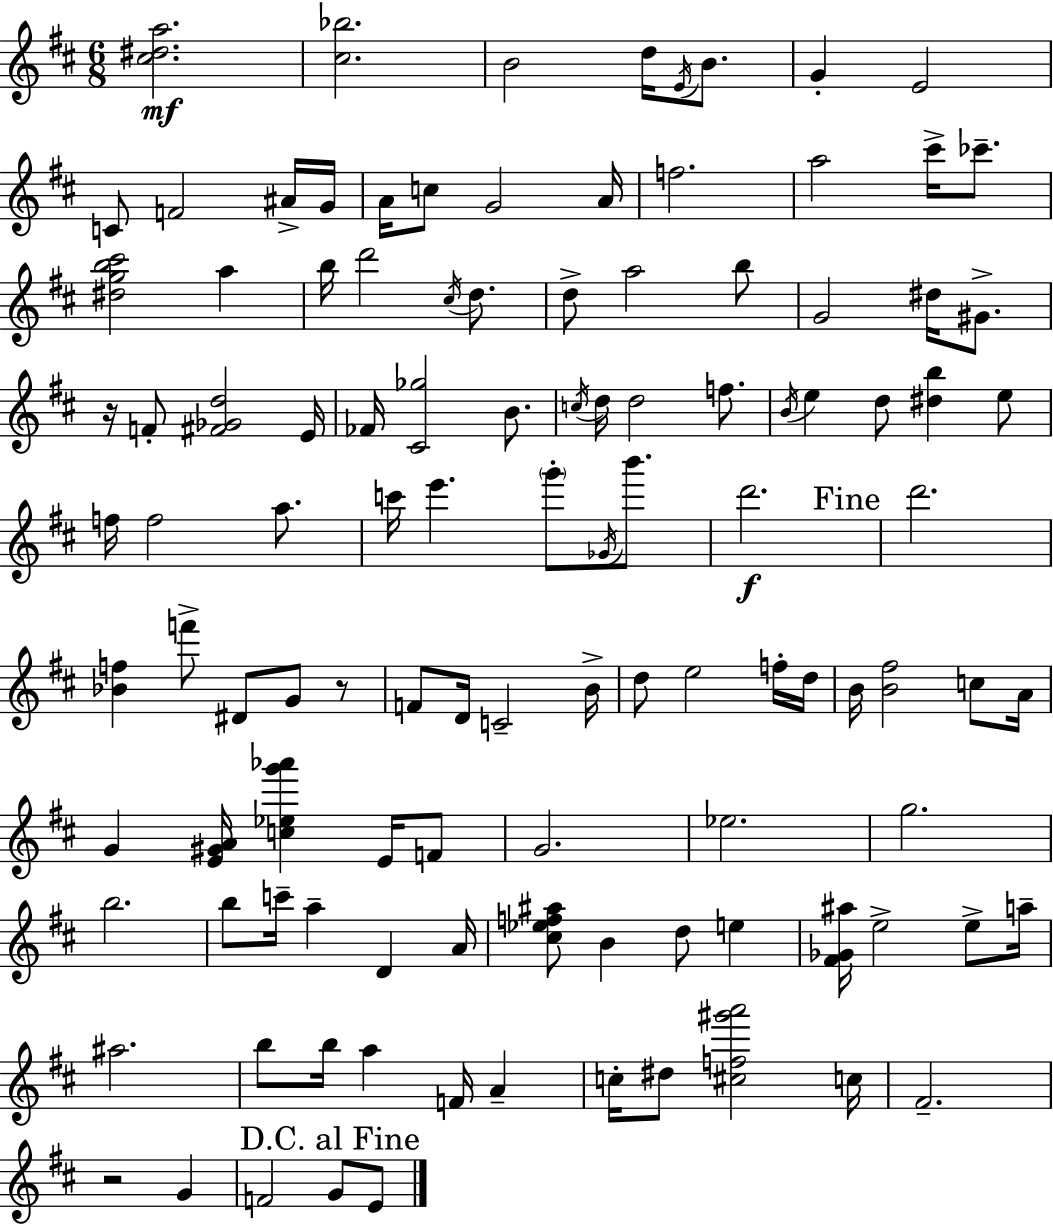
{
  \clef treble
  \numericTimeSignature
  \time 6/8
  \key d \major
  <cis'' dis'' a''>2.\mf | <cis'' bes''>2. | b'2 d''16 \acciaccatura { e'16 } b'8. | g'4-. e'2 | \break c'8 f'2 ais'16-> g'16 | a'16 c''8 g'2 a'16 | f''2. | a''2 cis'''16-> ces'''8.-- | \break <dis'' g'' b'' cis'''>2 a''4 | b''16 d'''2 \acciaccatura { cis''16 } d''8. | d''8-> a''2 b''8 | g'2 dis''16 gis'8.-> | \break r16 f'8-. <fis' ges' d''>2 e'16 | fes'16 <cis' ges''>2 b'8. | \acciaccatura { c''16 } d''16 d''2 f''8. | \acciaccatura { b'16 } e''4 d''8 <dis'' b''>4 e''8 | \break f''16 f''2 a''8. | c'''16 e'''4. \parenthesize g'''8-. \acciaccatura { ges'16 } b'''8. | d'''2.\f | \once \override Score.RehearsalMark.break-visibility = #begin-of-line-invisible \once \override Score.RehearsalMark.self-alignment-X = #RIGHT \mark "Fine" d'''2. | \break <bes' f''>4 f'''8-> dis'8 g'8 r8 | f'8 d'16 c'2-- b'16-> | d''8 e''2 f''16-. d''16 | b'16 <b' fis''>2 c''8 a'16 | \break g'4 <e' gis' a'>16 <c'' ees'' g''' aes'''>4 e'16 f'8 | g'2. | ees''2. | g''2. | \break b''2. | b''8 c'''16-- a''4-- d'4 a'16 | <cis'' ees'' f'' ais''>8 b'4 d''8 e''4 | <fis' ges' ais''>16 e''2-> e''8-> a''16-- | \break ais''2. | b''8 b''16 a''4 f'16 a'4-- | c''16-. dis''8 <cis'' f'' gis''' a'''>2 c''16 | fis'2.-- | \break r2 g'4 | f'2 g'8 e'8 | \once \override Score.RehearsalMark.break-visibility = #begin-of-line-invisible \once \override Score.RehearsalMark.self-alignment-X = #RIGHT \mark "D.C. al Fine" \bar "|."
}